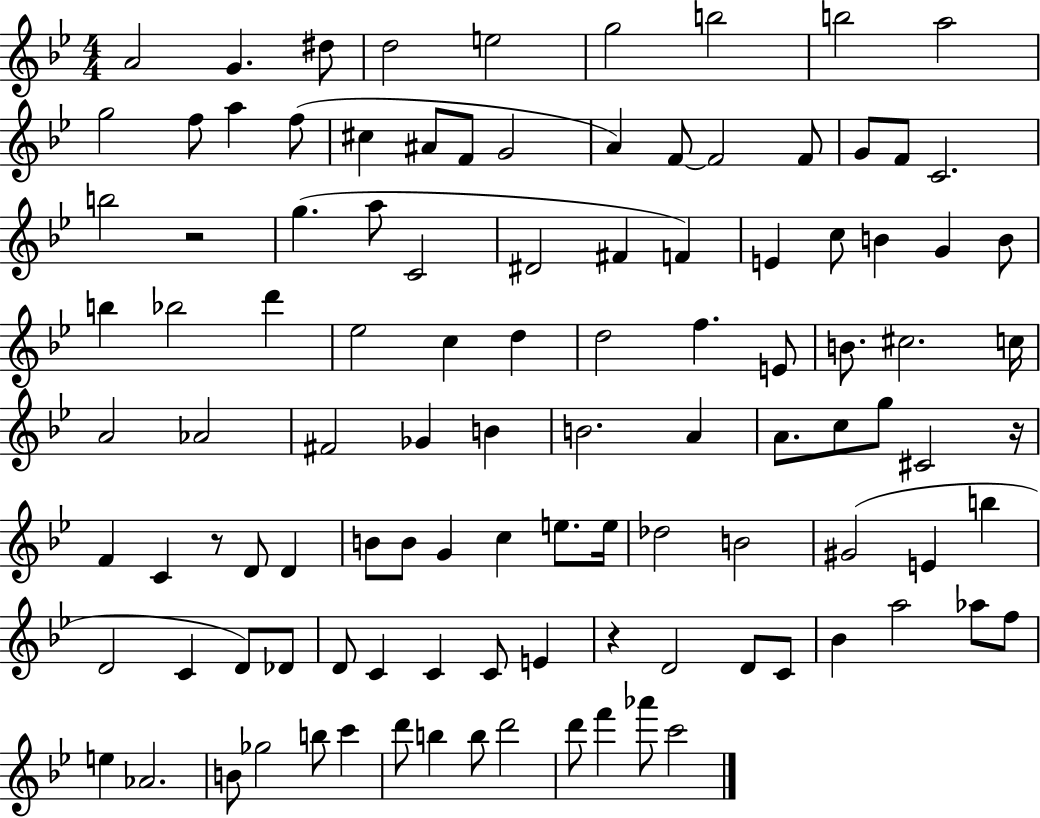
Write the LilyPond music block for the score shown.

{
  \clef treble
  \numericTimeSignature
  \time 4/4
  \key bes \major
  a'2 g'4. dis''8 | d''2 e''2 | g''2 b''2 | b''2 a''2 | \break g''2 f''8 a''4 f''8( | cis''4 ais'8 f'8 g'2 | a'4) f'8~ f'2 f'8 | g'8 f'8 c'2. | \break b''2 r2 | g''4.( a''8 c'2 | dis'2 fis'4 f'4) | e'4 c''8 b'4 g'4 b'8 | \break b''4 bes''2 d'''4 | ees''2 c''4 d''4 | d''2 f''4. e'8 | b'8. cis''2. c''16 | \break a'2 aes'2 | fis'2 ges'4 b'4 | b'2. a'4 | a'8. c''8 g''8 cis'2 r16 | \break f'4 c'4 r8 d'8 d'4 | b'8 b'8 g'4 c''4 e''8. e''16 | des''2 b'2 | gis'2( e'4 b''4 | \break d'2 c'4 d'8) des'8 | d'8 c'4 c'4 c'8 e'4 | r4 d'2 d'8 c'8 | bes'4 a''2 aes''8 f''8 | \break e''4 aes'2. | b'8 ges''2 b''8 c'''4 | d'''8 b''4 b''8 d'''2 | d'''8 f'''4 aes'''8 c'''2 | \break \bar "|."
}